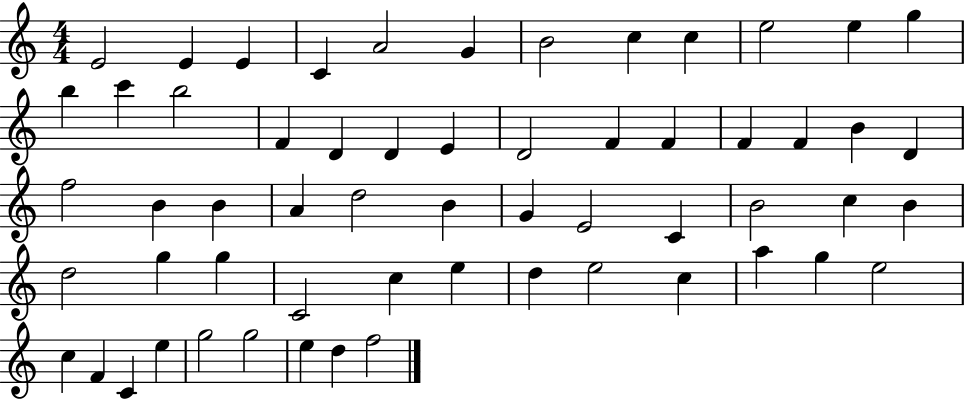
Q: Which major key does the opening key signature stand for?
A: C major